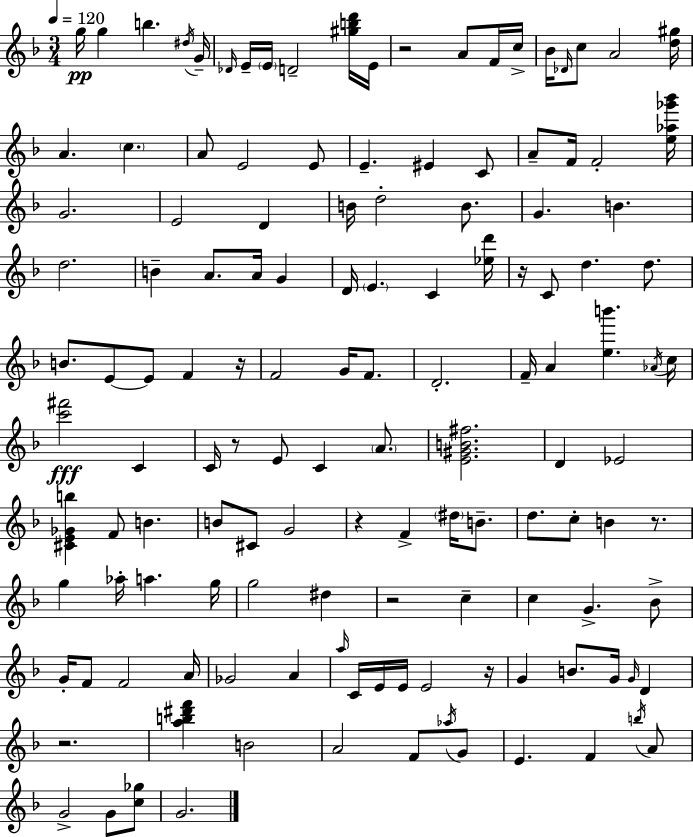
{
  \clef treble
  \numericTimeSignature
  \time 3/4
  \key f \major
  \tempo 4 = 120
  g''16\pp g''4 b''4. \acciaccatura { dis''16 } g'16-- | \grace { des'16 } e'16-- \parenthesize e'16 d'2-- <gis'' b'' d'''>16 e'16 | r2 a'8 f'16 c''16-> | bes'16 \grace { des'16 } c''8 a'2 <d'' gis''>16 | \break a'4. \parenthesize c''4. | a'8 e'2 e'8 | e'4.-- eis'4 c'8 | a'8-- f'16 f'2-. <e'' aes'' ges''' bes'''>16 | \break g'2. | e'2 d'4 | b'16 d''2-. b'8. | g'4. b'4. | \break d''2. | b'4-- a'8. a'16 g'4 | d'16 \parenthesize e'4. c'4 <ees'' d'''>16 | r16 c'8 d''4. d''8. | \break b'8. e'8~ e'8 f'4 r16 | f'2 g'16 f'8. | d'2.-. | f'16-- a'4 <e'' b'''>4. \acciaccatura { aes'16 } c''16 | \break <c''' fis'''>2\fff c'4 | c'16 r8 e'8 c'4 \parenthesize a'8. | <e' gis' b' fis''>2. | d'4 ees'2 | \break <cis' e' ges' b''>4 f'8 b'4. | b'8 cis'8 g'2 | r4 f'4-> \parenthesize dis''16 b'8.-- | d''8. c''8-. b'4 r8. | \break g''4 aes''16-. a''4. g''16 | g''2 dis''4 | r2 c''4-- | c''4 g'4.-> bes'8-> | \break g'16-. f'8 f'2 a'16 | ges'2 a'4 | \grace { a''16 } c'16 e'16 e'16 e'2 r16 | g'4 b'8. g'16 \grace { g'16 } d'4 | \break r2. | <a'' b'' dis''' f'''>4 b'2 | a'2 f'8 \acciaccatura { aes''16 } g'8 | e'4. f'4 \acciaccatura { b''16 } a'8 | \break g'2-> g'8 <c'' ges''>8 | g'2. | \bar "|."
}